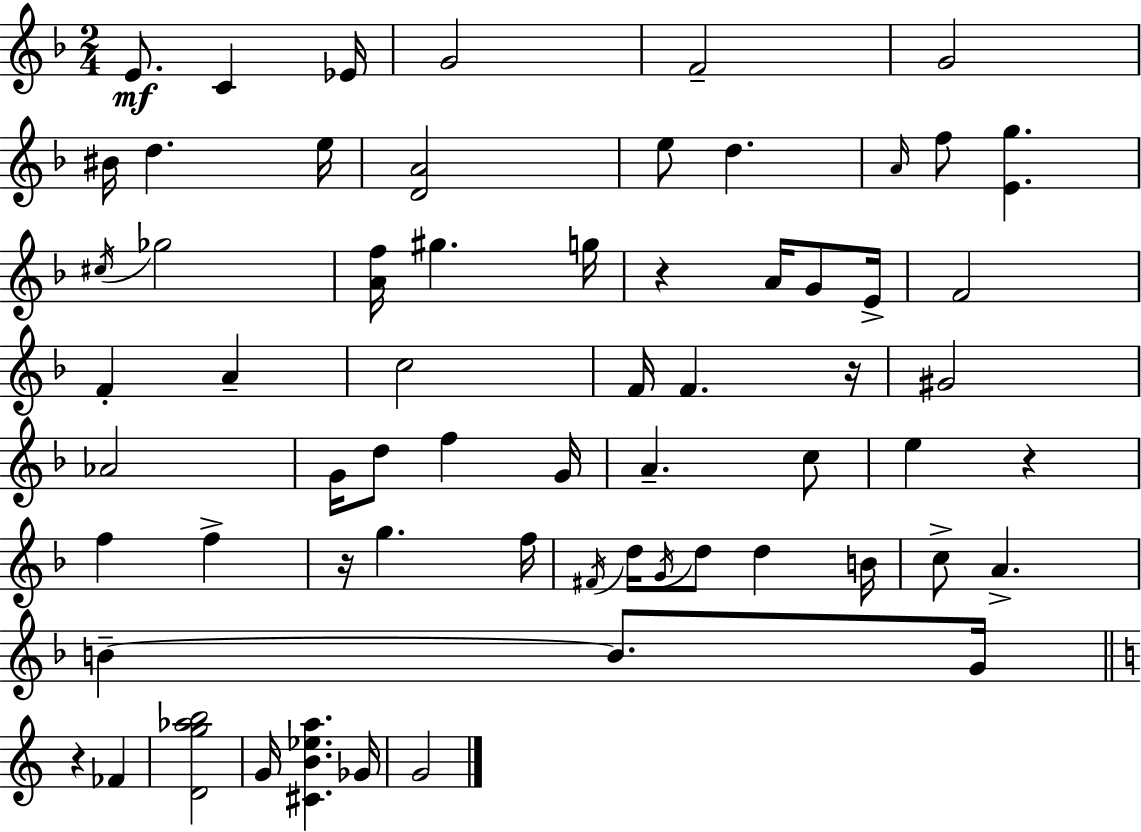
{
  \clef treble
  \numericTimeSignature
  \time 2/4
  \key f \major
  e'8.\mf c'4 ees'16 | g'2 | f'2-- | g'2 | \break bis'16 d''4. e''16 | <d' a'>2 | e''8 d''4. | \grace { a'16 } f''8 <e' g''>4. | \break \acciaccatura { cis''16 } ges''2 | <a' f''>16 gis''4. g''16 | r4 a'16 g'8 e'16-> | f'2 | \break f'4-. a'4-- | c''2 | f'16 f'4. r16 | gis'2 | \break aes'2 | g'16 d''8 f''4 g'16 | a'4.-- c''8 | e''4 r4 | \break f''4 f''4-> | r16 g''4. f''16 | \acciaccatura { fis'16 } d''16 \acciaccatura { g'16 } d''8 d''4 b'16 | c''8-> a'4.-> | \break b'4--~ b'8. g'16 | \bar "||" \break \key c \major r4 fes'4 | <d' g'' aes'' b''>2 | g'16 <cis' b' ees'' a''>4. ges'16 | g'2 | \break \bar "|."
}